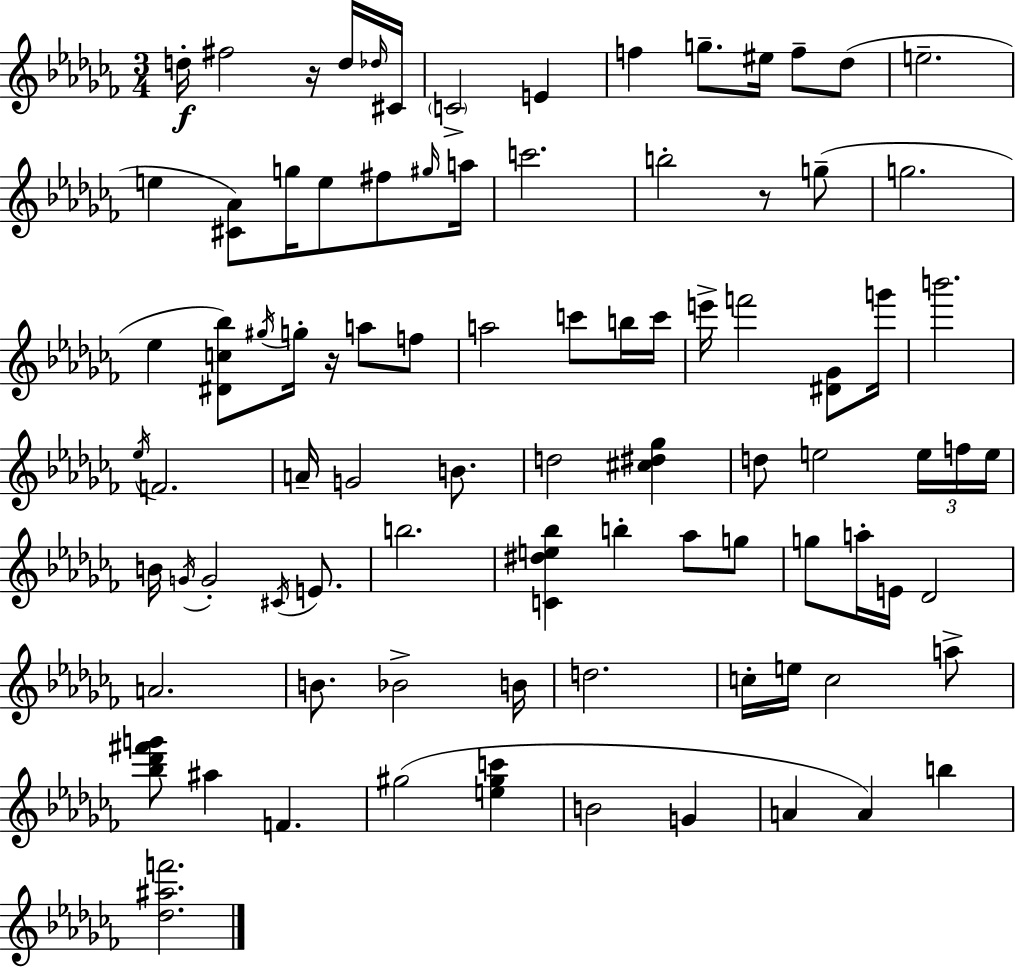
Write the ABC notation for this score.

X:1
T:
M:3/4
L:1/8
K:Abm
!f!.=d/2 ^f4 z/2 =d/2 {_d/2} ^C/2 | !accent!=C4 =E2 | =f2 !tenuto!=g3/2 ^e/2 !tenuto!=f (d | !tenuto!=e6 |
=e2 [^CA]) =g/2 =e ^f {^g/2} =a/2 | =c'6 | .=b4 z (!tenuto!=g | =g6 |
e2 [^D=cb]) {/^g/2} .=g/2 z/2 =a =f | =a4 =c' =b/2 =c'/2 | !accent!=e'/2 =f'4 [^DG] =g'/2 | =b'6 |
{/e/2} =F6 | !tenuto!=A/2 =G4 =B3/2 | =d4 [^c^dg]2 | =d =e4 (3=e/2 =f/2 =e/2 |
=B/2 {/=G/2} .=G4 {/^C/2} =E3/2 | =b6 | [=C^d=eb]2 .=b2 a =g | =g .=a/2 =E/2 D4 |
=A6 | =B3/2 !accent!_B4 =B/2 | =d6 | .=c/2 =e/2 =c4 !accent!=a |
[bd'^f'=g'] ^a2 =F3 | (^g4 [=e^g=c']2 | =B4 =G2 | =A2 =A2) =b2 |
[d^a=f']6 |]